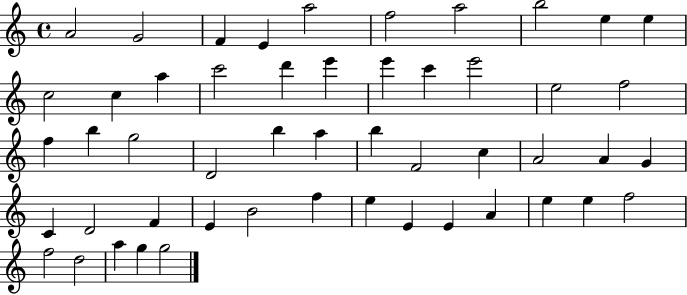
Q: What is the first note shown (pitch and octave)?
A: A4